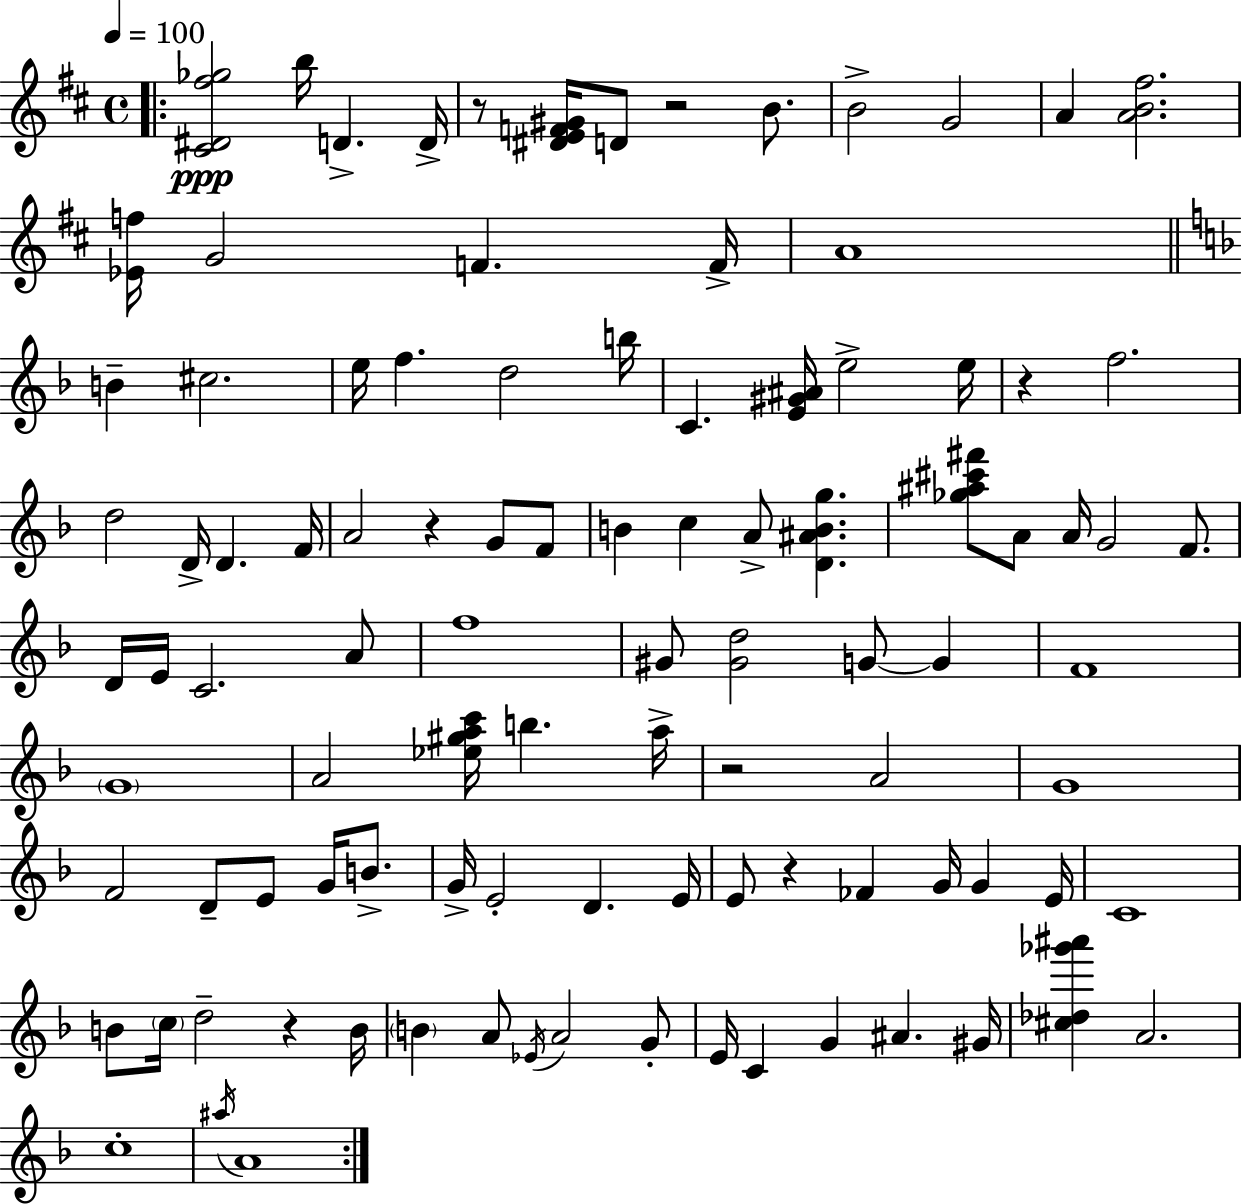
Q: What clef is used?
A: treble